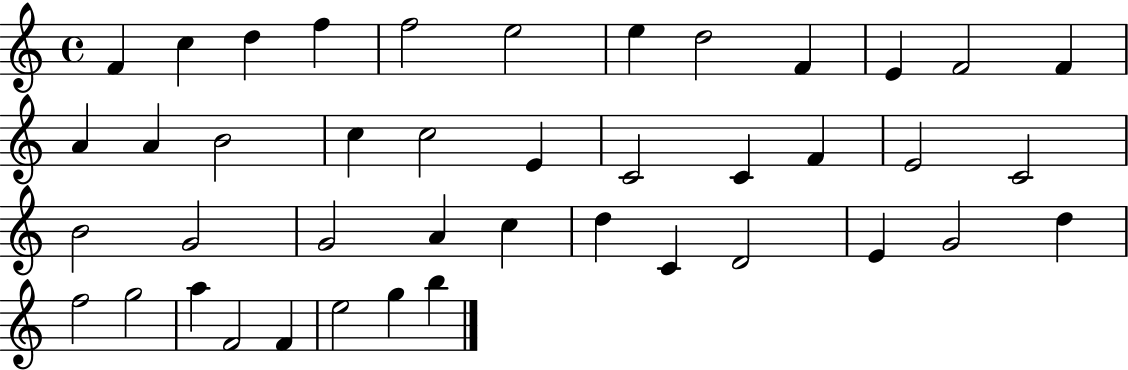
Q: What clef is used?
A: treble